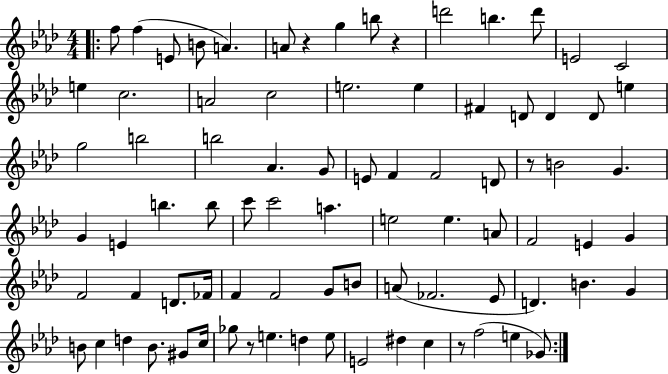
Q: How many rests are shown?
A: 5